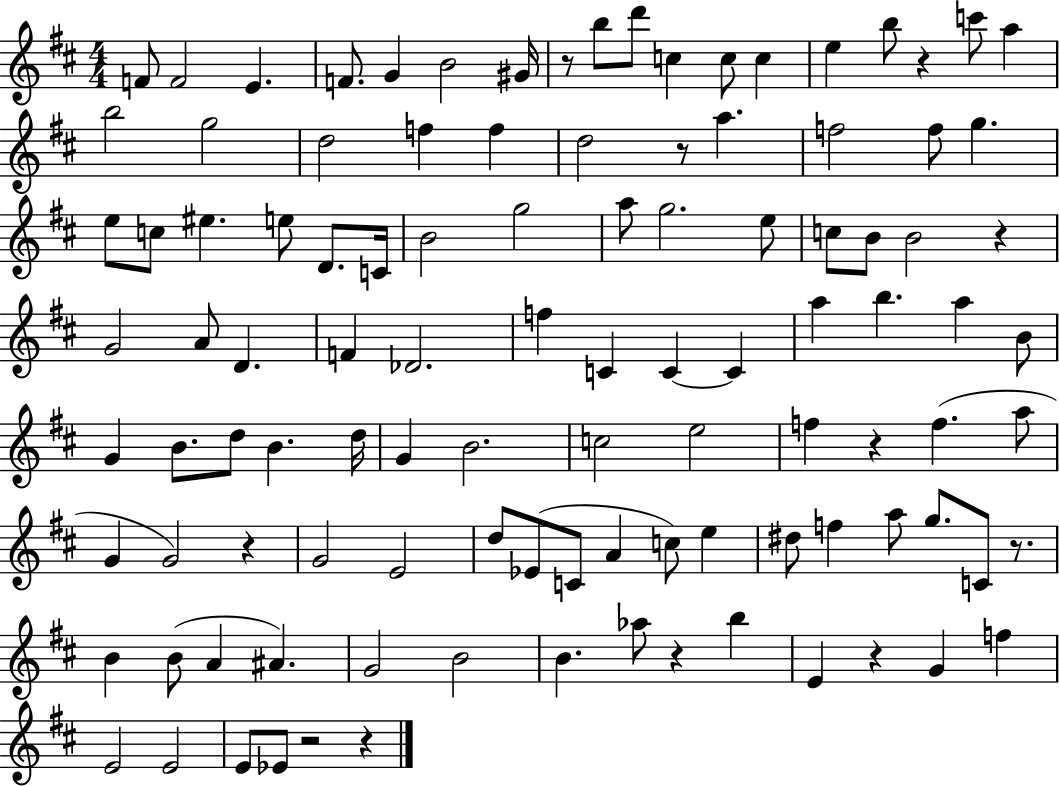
X:1
T:
M:4/4
L:1/8
K:D
=F =F4 E3 | =F3/2 G2 B4 ^G/2 | z b d' =c2 =c =c2 | e2 b z2 =c' a2 |
b4 g4 | d4 =f2 =f2 | d4 z a3 | =f4 =f g3 |
e =c ^e3 =e D3/2 =C/2 | B4 g4 | a g6 e | =c B B4 z2 |
G4 A D3 | =F2 _D6 | =f2 =C2 =C2- =C2 | a2 b3 a2 B |
G2 B3/2 d B3 d/2 | G2 B6 | =c4 e4 | =f2 z2 (=f3 a |
G2 G4) z2 | G4 E4 | d (_E =C A2 =c) =e2 | ^d =f2 a g3/2 =C z3/2 |
B2 (B A2 ^A3) | G4 B4 | B3 _a z2 b2 | E2 z2 G2 =f2 |
E4 E4 | E _E z4 z2 |]